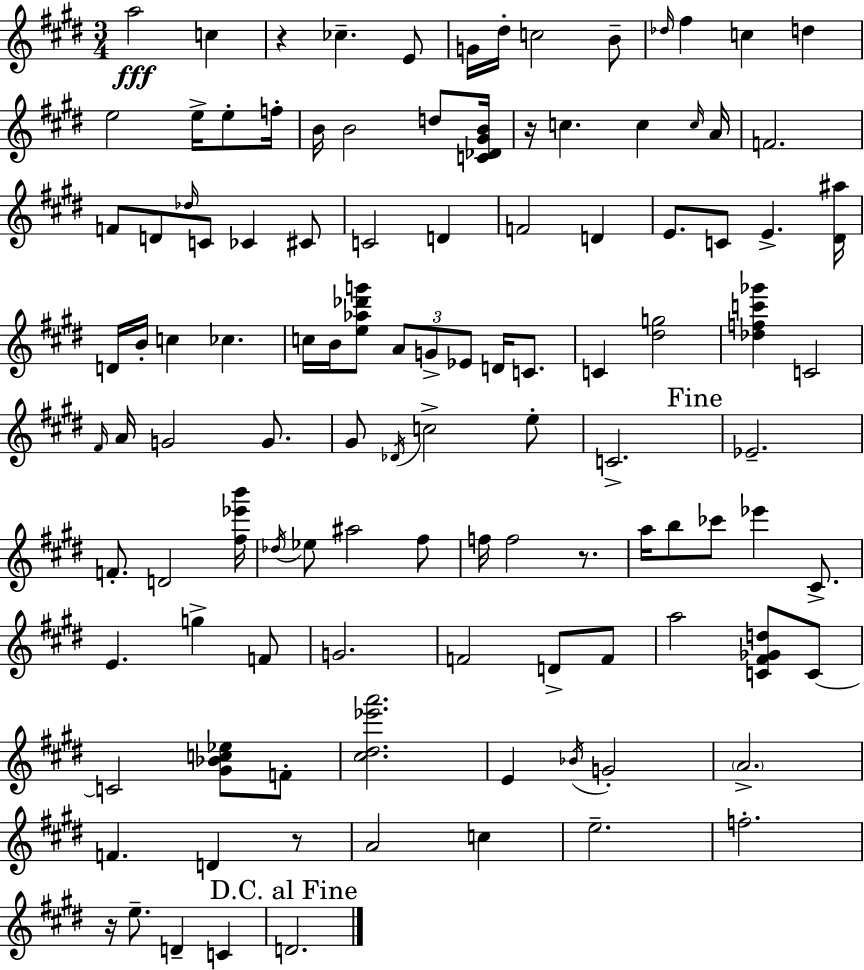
{
  \clef treble
  \numericTimeSignature
  \time 3/4
  \key e \major
  a''2\fff c''4 | r4 ces''4.-- e'8 | g'16 dis''16-. c''2 b'8-- | \grace { des''16 } fis''4 c''4 d''4 | \break e''2 e''16-> e''8-. f''16-. | b'16 b'2 d''8 <c' des' gis' b'>16 | r16 c''4. c''4 \grace { c''16 } a'16 | f'2. | \break f'8 d'8 \grace { des''16 } c'8 ces'4 cis'8 | c'2 d'4 | f'2 d'4 | e'8. c'8 e'4.-> <dis' ais''>16 | \break d'16 b'16-. c''4 ces''4. | c''16 b'16 <e'' aes'' des''' g'''>8 \tuplet 3/2 { a'8 g'8-> ees'8 } d'16 c'8. | c'4 <dis'' g''>2 | <des'' f'' c''' ges'''>4 c'2 | \break \grace { fis'16 } a'16 g'2 g'8. | gis'8 \acciaccatura { des'16 } c''2-> e''8-. | c'2.-> | \once \override Score.RehearsalMark.break-visibility = #begin-of-line-invisible \once \override Score.RehearsalMark.self-alignment-X = #RIGHT \mark "Fine" ees'2.-- | \break f'8.-. d'2 <fis'' ees''' b'''>16 | \acciaccatura { des''16 } ees''8 ais''2 fis''8 | f''16 f''2 r8. | a''16 b''8 ces'''8 ees'''4 cis'8.-> | \break e'4. g''4-> f'8 | g'2. | f'2 d'8-> f'8 | a''2 <c' fis' ges' d''>8 c'8~ | \break c'2 <gis' bes' c'' ees''>8 f'8-. | <cis'' dis'' ees''' a'''>2. | e'4 \acciaccatura { bes'16 } g'2-. | \parenthesize a'2.-> | \break f'4. d'4 r8 | a'2 c''4 | e''2.-- | f''2.-. | \break r16 e''8.-- d'4-- c'4 | d'2. | \once \override Score.RehearsalMark.break-visibility = #begin-of-line-invisible \once \override Score.RehearsalMark.self-alignment-X = #RIGHT \mark "D.C. al Fine" \bar "|."
}